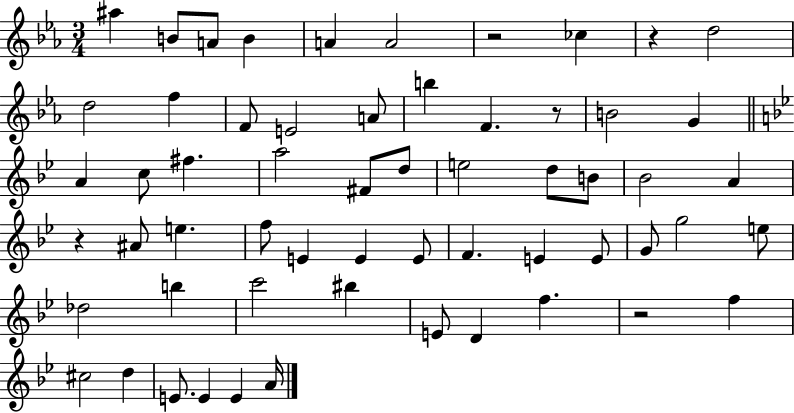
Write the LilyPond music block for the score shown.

{
  \clef treble
  \numericTimeSignature
  \time 3/4
  \key ees \major
  ais''4 b'8 a'8 b'4 | a'4 a'2 | r2 ces''4 | r4 d''2 | \break d''2 f''4 | f'8 e'2 a'8 | b''4 f'4. r8 | b'2 g'4 | \break \bar "||" \break \key bes \major a'4 c''8 fis''4. | a''2 fis'8 d''8 | e''2 d''8 b'8 | bes'2 a'4 | \break r4 ais'8 e''4. | f''8 e'4 e'4 e'8 | f'4. e'4 e'8 | g'8 g''2 e''8 | \break des''2 b''4 | c'''2 bis''4 | e'8 d'4 f''4. | r2 f''4 | \break cis''2 d''4 | e'8. e'4 e'4 a'16 | \bar "|."
}